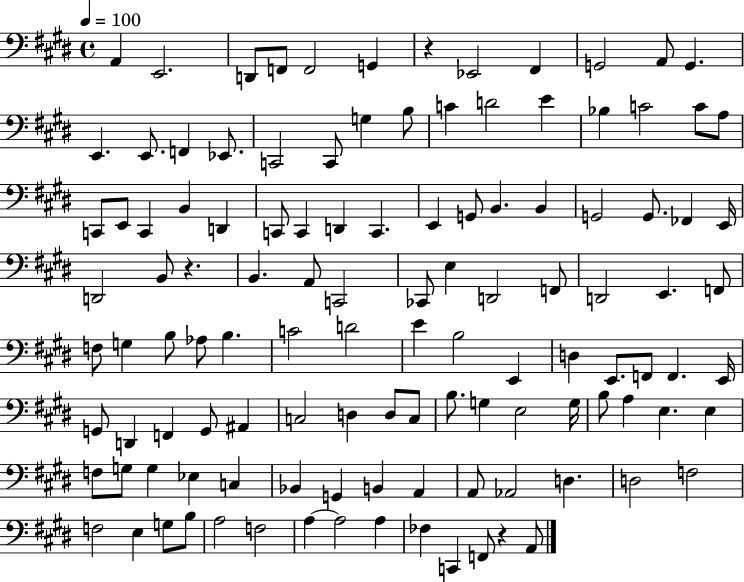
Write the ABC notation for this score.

X:1
T:
M:C
L:1/8
Q:1/4=100
K:E clef=bass
A,,2 E,,6 | =D,, =F,, =F,,4 =G,,2 | z2 _E,,4 F,,2 | =G,,4 A,, =G,,3 |
E,,3 E,,3/2 =F,,2 _E,,3/2 | =C,,4 =C,, =G,2 B, | =C2 =D4 E2 | _B,2 =C4 =C A, |
=C,, E,, =C,,2 B,,2 =D,,2 | =C,, =C,,2 =D,,2 =C,,3 | E,,2 =G,, B,,3 B,,2 | =G,,4 =G,,3/2 _F,,2 E,,/2 |
=D,,4 B,, z3 | B,,3 A,, =C,,4 | _C,, E,2 =D,,4 =F,, | =D,,4 E,,3 =F,, |
=F, =G,2 B, _A, B,3 | =C4 =D4 | E2 B,4 E,,2 | =D,2 E,,3/2 =F,, =F,,3 E,,/2 |
=G,, =D,,2 =F,,2 =G,, ^A,,2 | =C,4 =D,2 =D, =C, | B,3/2 =G,2 E,4 =G,/2 | B, A,2 E,3 E,2 |
=F, =G, =G,2 _E,2 =C,2 | _B,,2 =G,,2 =B,,2 A,,2 | A,, _A,,4 =D,3 | =D,4 =F,4 |
=F,4 E,2 =G, B, | A,4 =F,4 | A,2- A,4 A,2 | _F,2 =C,,2 =F,, z2 A,, |]